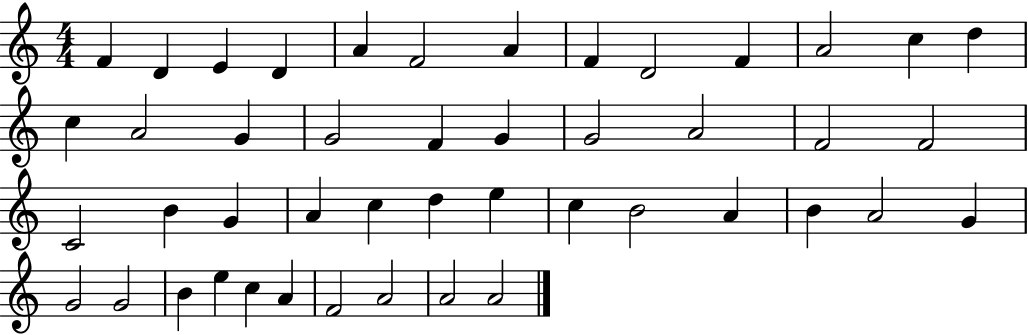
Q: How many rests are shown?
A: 0